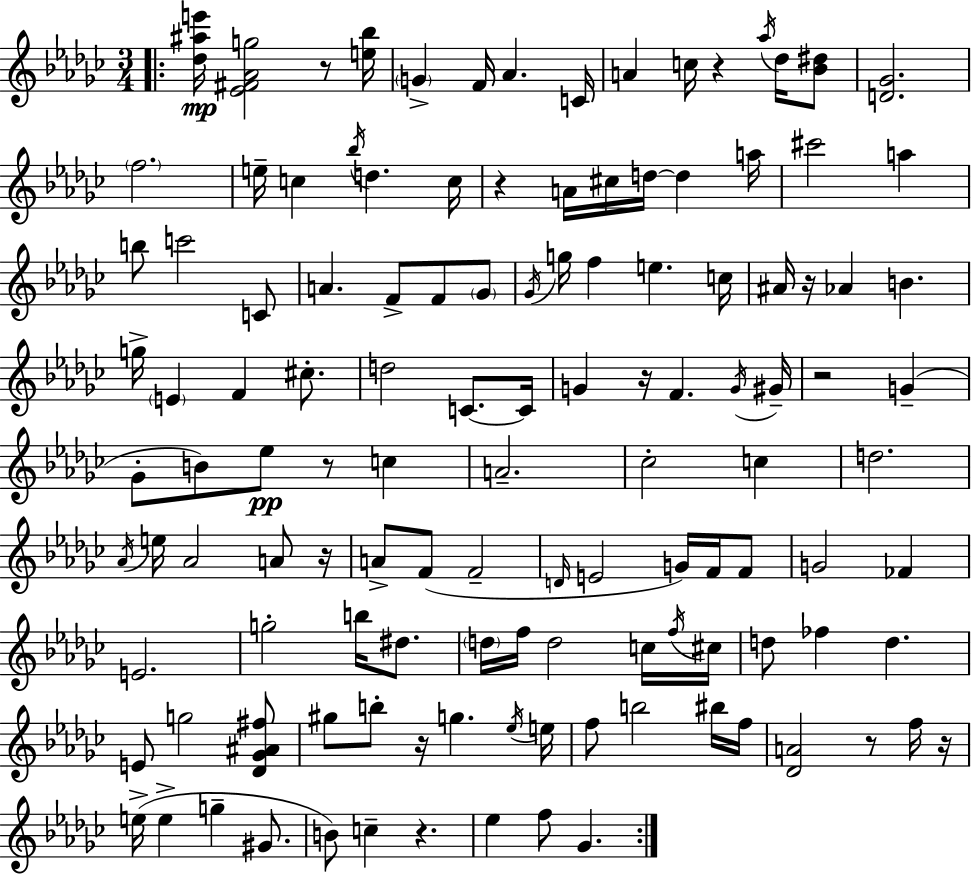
[Db5,A#5,E6]/s [Eb4,F#4,Ab4,G5]/h R/e [E5,Bb5]/s G4/q F4/s Ab4/q. C4/s A4/q C5/s R/q {Ab5/s} Db5/s [Bb4,D#5]/e [D4,Gb4]/h. F5/h. E5/s C5/q {Bb5/s} D5/q. C5/s R/q A4/s C#5/s D5/s D5/q A5/s C#6/h A5/q B5/e C6/h C4/e A4/q. F4/e F4/e Gb4/e {Gb4/s} G5/s F5/q E5/q. C5/s A#4/s R/s Ab4/q B4/q. G5/s E4/q F4/q C#5/e. D5/h C4/e. C4/s G4/q R/s F4/q. {G4/s} G#4/s R/h G4/q Gb4/e B4/e Eb5/e R/e C5/q A4/h. Cb5/h C5/q D5/h. {Ab4/s} E5/s Ab4/h A4/e R/s A4/e F4/e F4/h {D4/s} E4/h G4/s F4/s F4/e G4/h Fb4/q E4/h. G5/h B5/s D#5/e. D5/s F5/s D5/h C5/s {F5/s} C#5/s D5/e Fb5/q D5/q. E4/e G5/h [Db4,Gb4,A#4,F#5]/e G#5/e B5/e R/s G5/q. {Eb5/s} E5/s F5/e B5/h B#5/s F5/s [Db4,A4]/h R/e F5/s R/s E5/s E5/q G5/q G#4/e. B4/e C5/q R/q. Eb5/q F5/e Gb4/q.